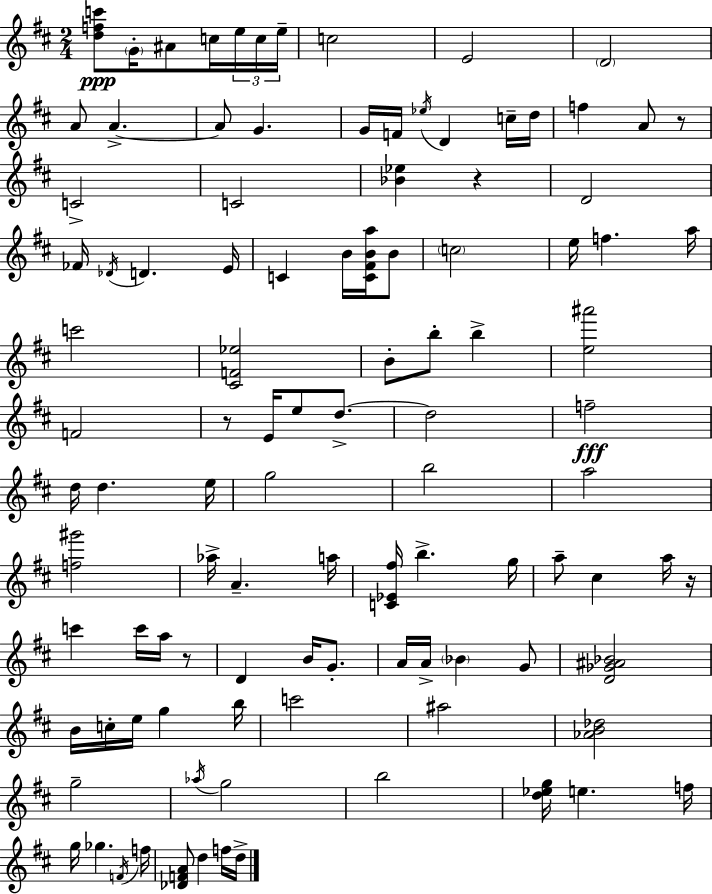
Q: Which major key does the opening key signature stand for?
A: D major